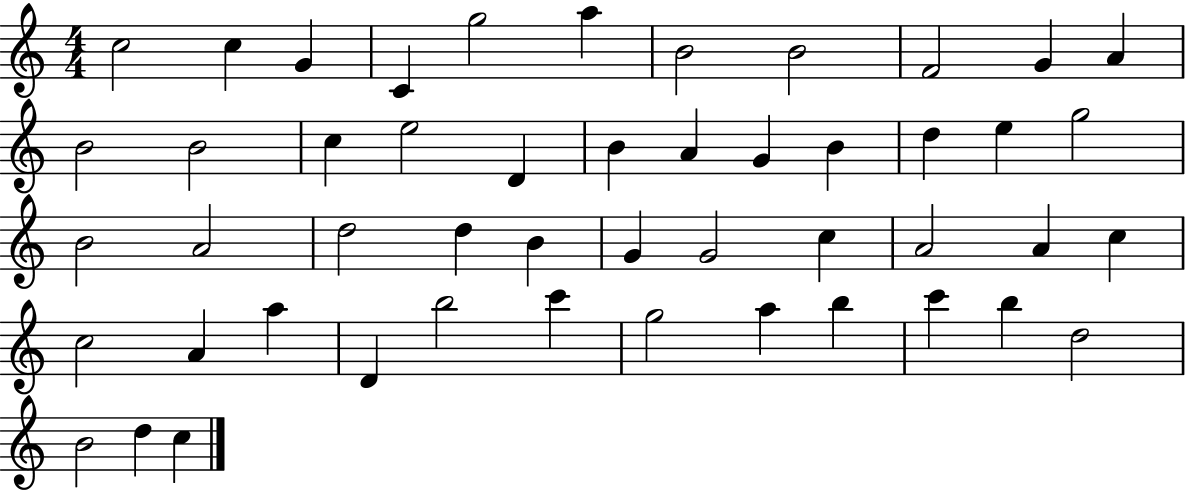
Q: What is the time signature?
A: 4/4